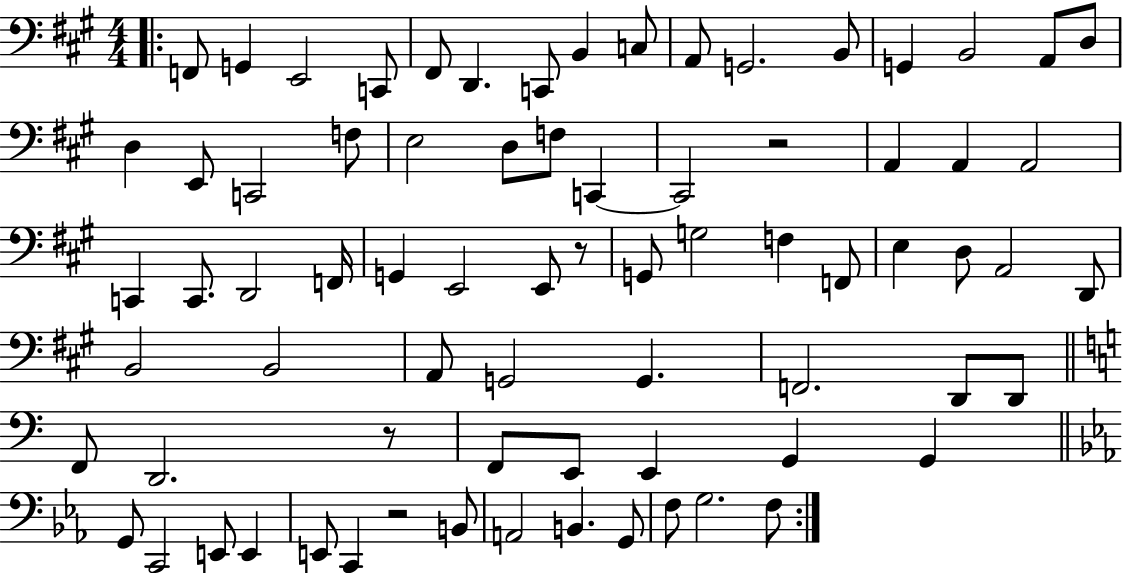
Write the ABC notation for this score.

X:1
T:
M:4/4
L:1/8
K:A clef=bass
|: =F,, =G,,2 E,,4 =C,, | F,, D,,3 =C,, B,,2 =C, | A,, =G,,6 B,, | =G,,2 B,,4 A,, D, |
D,2 E,, =C,,4 =F, | E,4 D, =F, =C,,2- | =C,,4 z4 | A,,2 A,,2 A,,4 |
=C,,2 =C,,3/2 D,,4 =F,,/2 | =G,,2 E,,4 E,, z | =G,, =G,4 =F,2 =F,, | E,2 D, A,,4 D,, |
B,,4 B,,4 | A,, =G,,4 =G,,3 | =F,,6 D,, D,, ||
K:C clef=bass
F,, D,,6 z | F,, E,, E,,2 G,,2 G,,2 ||
K:Cm clef=bass
G,, C,,4 =E,, =E,,2 | =E,, C,,2 z4 =B,, | =A,,4 =B,,3 G,, | F, G,6 F, :|